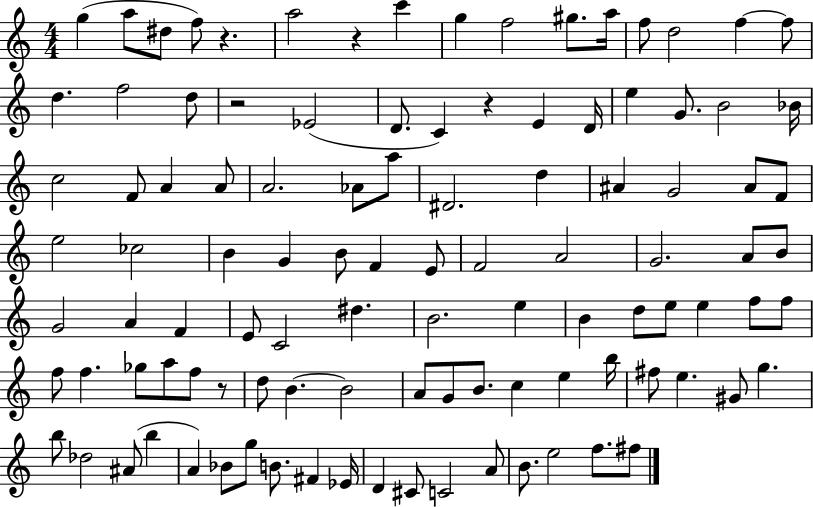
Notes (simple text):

G5/q A5/e D#5/e F5/e R/q. A5/h R/q C6/q G5/q F5/h G#5/e. A5/s F5/e D5/h F5/q F5/e D5/q. F5/h D5/e R/h Eb4/h D4/e. C4/q R/q E4/q D4/s E5/q G4/e. B4/h Bb4/s C5/h F4/e A4/q A4/e A4/h. Ab4/e A5/e D#4/h. D5/q A#4/q G4/h A#4/e F4/e E5/h Cb5/h B4/q G4/q B4/e F4/q E4/e F4/h A4/h G4/h. A4/e B4/e G4/h A4/q F4/q E4/e C4/h D#5/q. B4/h. E5/q B4/q D5/e E5/e E5/q F5/e F5/e F5/e F5/q. Gb5/e A5/e F5/e R/e D5/e B4/q. B4/h A4/e G4/e B4/e. C5/q E5/q B5/s F#5/e E5/q. G#4/e G5/q. B5/e Db5/h A#4/e B5/q A4/q Bb4/e G5/e B4/e. F#4/q Eb4/s D4/q C#4/e C4/h A4/e B4/e. E5/h F5/e. F#5/e